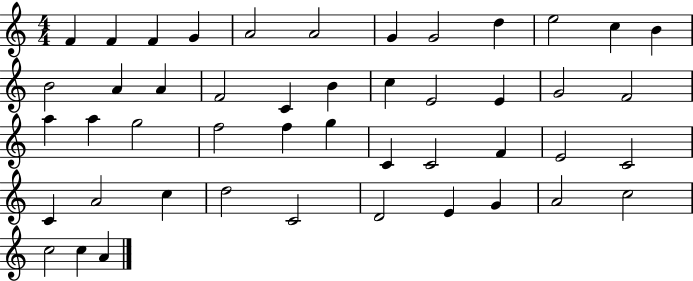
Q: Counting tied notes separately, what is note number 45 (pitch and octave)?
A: C5